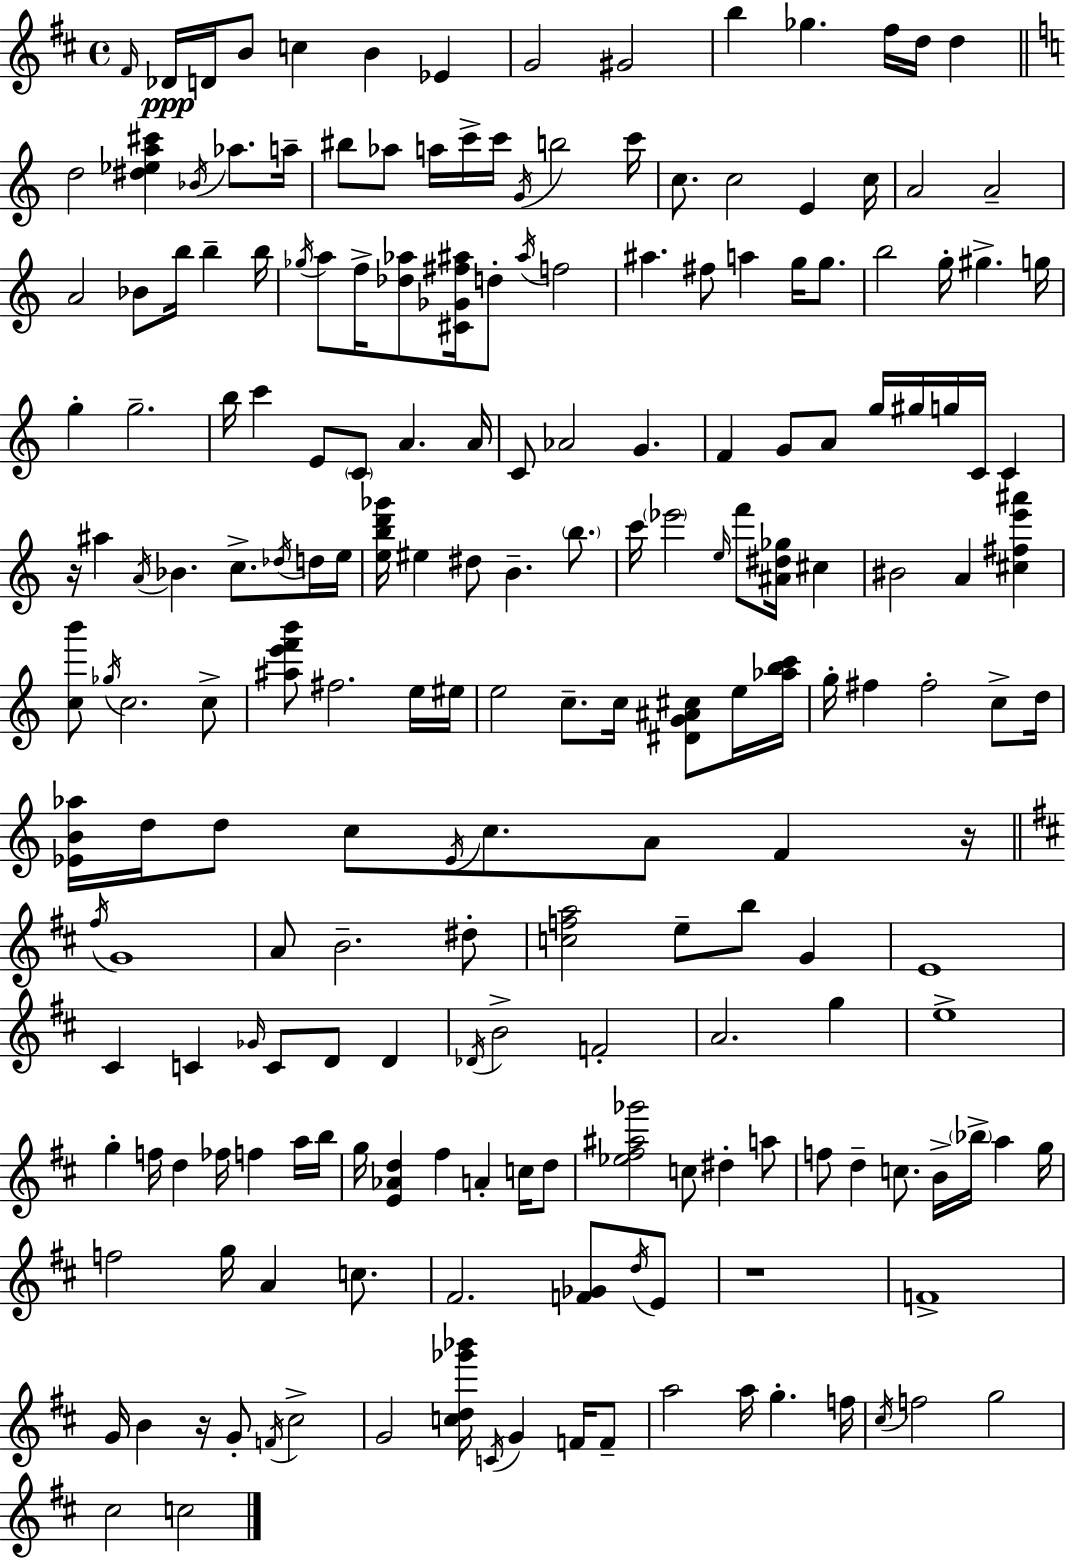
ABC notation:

X:1
T:
M:C
L:1/8
K:D
{F/2} !ppp!_D/2 =D/2 B =c2 B2 _E2 | G4 ^G4 | b2 _g3 f/2 d/2 d2 ||
K:C
d4 [^d_ea^c']2 {/_B/2} _a3/2 !tenuto!=a/2 | ^b _a =a/2 !accent!c'/2 c'/2 {/G/2} =b4 c'/2 | c3/2 c4 E2 c/2 | A4 !tenuto!A4 |
A4 _B =b/2 !tenuto!=b2 =b/2 | {/_g/2} a !accent!f/2 [_d_a] [^C_G^f^a]/2 .=d {/^a/2} =f4 | ^a3 ^f =a2 g/2 g3/2 | b4 .g/2 !accent!^g3 =g/2 |
.g2 !tenuto!g6 | b/2 c'2 E C A3 A/2 | C _A4 G3 | F2 G A g/2 ^g/2 =g/2 C/2 C2 |
z/2 ^a2 {/=A/2} _B3 !accent!c3/2 {/_d/2} =d/2 e/2 | [ebd'_g']/2 ^e2 ^d !tenuto!B3 b3/2 | c'/2 _e'4 {=e/2} f' [^A^d_g]/2 ^c2 | ^B4 A2 [^c^fe'^a']2 |
[cb'] {/_g/2} c6 !accent!c | [^ae'f'b'] ^f6 e/2 ^e/2 | e4 !tenuto!c3/2 c/2 [^DG^A^c] e/2 [_ab=c']/2 | .g/2 ^f2 .^f4 !accent!c d/2 |
[_EB_a]/2 d/2 d c {/_E/2} c3/2 =A F2 z/2 ||
K:D
{/f/2} G8 | A !tenuto!B6 .^d | [=c=fa]4 !tenuto!e b G2 | E8 |
C2 =C2 {_G/2} =C D D2 | {/_D/2} !accent!B4 .=F4 | A6 g2 | !accent!e8 |
.g2 =f/2 d2 _f/2 =f2 a/2 b/2 | g/2 [E_Ad]2 f2 .=A2 =c/2 d | [_ef^a_g']4 =c .^d2 =a | =f !tenuto!d2 =c3/2 !accent!B/2 !accent!_b/2 a2 g/2 |
=f4 g/2 A2 =c3/2 | F6 [=F_G] {/d/2} E | z8 | !accent!=F8 |
G/2 B2 z/2 .G {/=F/2} !accent!c4 | G4 [=cd_g'_b']/2 {/=C/2} =G2 =F/2 !tenuto!=F | a4 a/2 .g3 =f/2 | {/c/2} =f4 g4 |
c4 =c4 |]